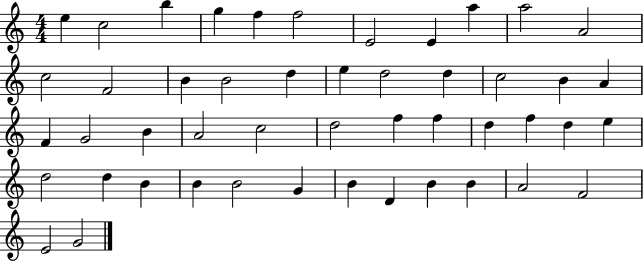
{
  \clef treble
  \numericTimeSignature
  \time 4/4
  \key c \major
  e''4 c''2 b''4 | g''4 f''4 f''2 | e'2 e'4 a''4 | a''2 a'2 | \break c''2 f'2 | b'4 b'2 d''4 | e''4 d''2 d''4 | c''2 b'4 a'4 | \break f'4 g'2 b'4 | a'2 c''2 | d''2 f''4 f''4 | d''4 f''4 d''4 e''4 | \break d''2 d''4 b'4 | b'4 b'2 g'4 | b'4 d'4 b'4 b'4 | a'2 f'2 | \break e'2 g'2 | \bar "|."
}